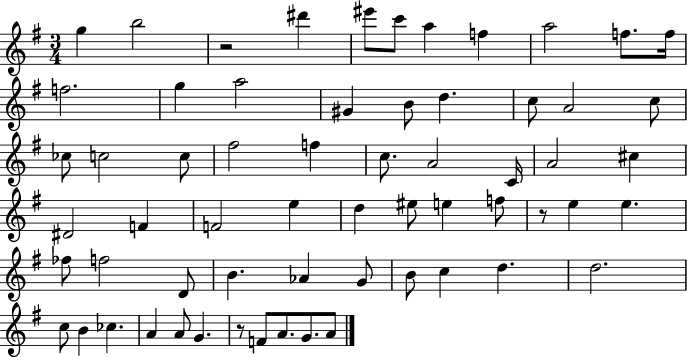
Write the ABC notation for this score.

X:1
T:
M:3/4
L:1/8
K:G
g2 b4 | z4 ^d'2 | ^e' c' a2 =f2 | a4 =f3/2 =f/2 |
=f6 | g2 a4 | ^G2 B d3 | c A4 c |
_c =c4 =c | f4 =f2 | c3/2 A4 C/2 | A4 ^c2 |
^D4 =F2 | =F4 e2 | d2 ^e =e2 =f | z e2 e3 |
_f =f4 D | B3 _A2 G | B c2 d3 | d6 |
c B2 _c3 | A2 A G3 | z =F A3/2 G3/2 A |]